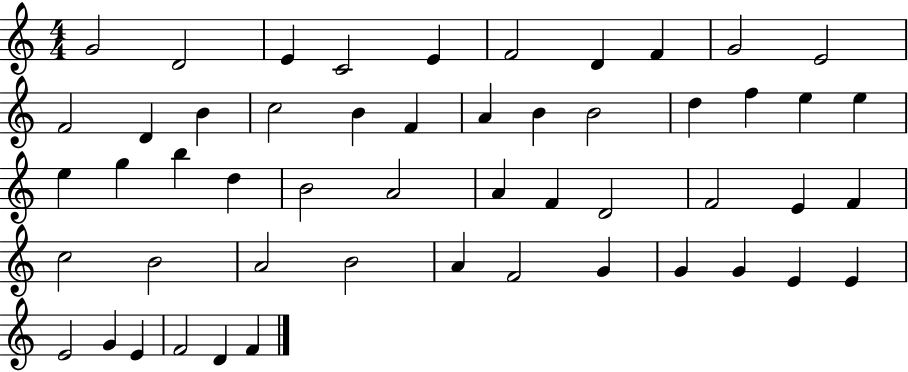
X:1
T:
M:4/4
L:1/8
K:C
G4 D4 | E2 C4 E2 | F4 D2 F2 | G4 E4 |
F4 D2 B2 | c4 B2 F2 | A2 B2 B4 | d2 f2 e2 e2 |
e2 g2 b2 d2 | B4 A4 | A2 F2 D4 | F4 E2 F2 |
c4 B4 | A4 B4 | A2 F4 G2 | G2 G2 E2 E2 |
E4 G2 E2 | F4 D2 F2 |]